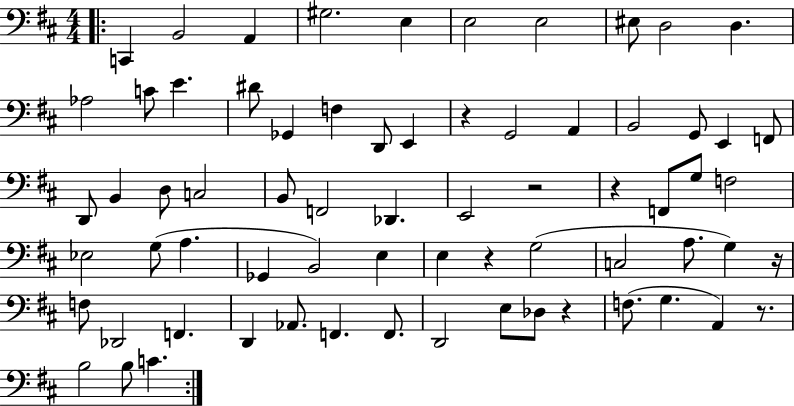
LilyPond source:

{
  \clef bass
  \numericTimeSignature
  \time 4/4
  \key d \major
  \repeat volta 2 { \bar ".|:" c,4 b,2 a,4 | gis2. e4 | e2 e2 | eis8 d2 d4. | \break aes2 c'8 e'4. | dis'8 ges,4 f4 d,8 e,4 | r4 g,2 a,4 | b,2 g,8 e,4 f,8 | \break d,8 b,4 d8 c2 | b,8 f,2 des,4. | e,2 r2 | r4 f,8 g8 f2 | \break ees2 g8( a4. | ges,4 b,2) e4 | e4 r4 g2( | c2 a8. g4) r16 | \break f8 des,2 f,4. | d,4 aes,8. f,4. f,8. | d,2 e8 des8 r4 | f8.( g4. a,4) r8. | \break b2 b8 c'4. | }
}